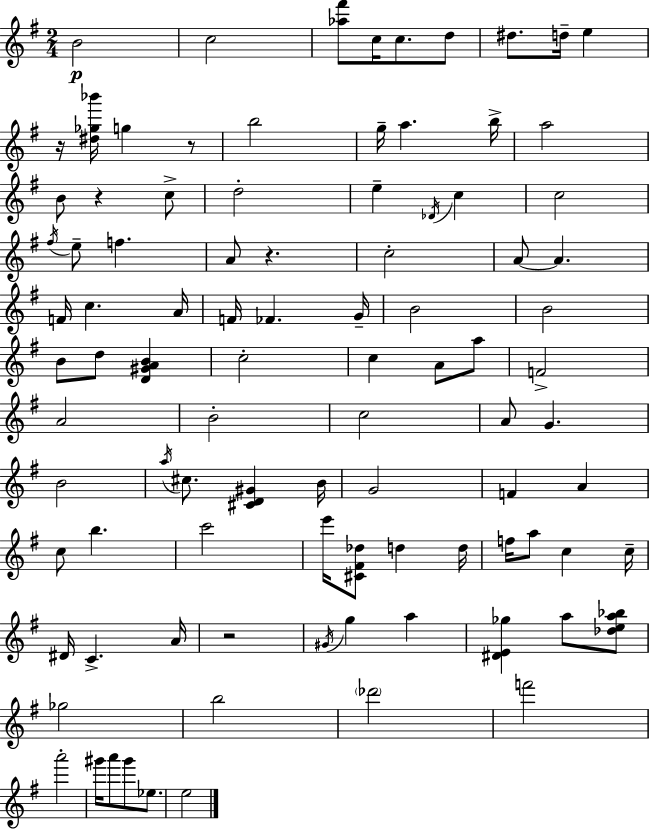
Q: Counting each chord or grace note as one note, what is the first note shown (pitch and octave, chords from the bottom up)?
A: B4